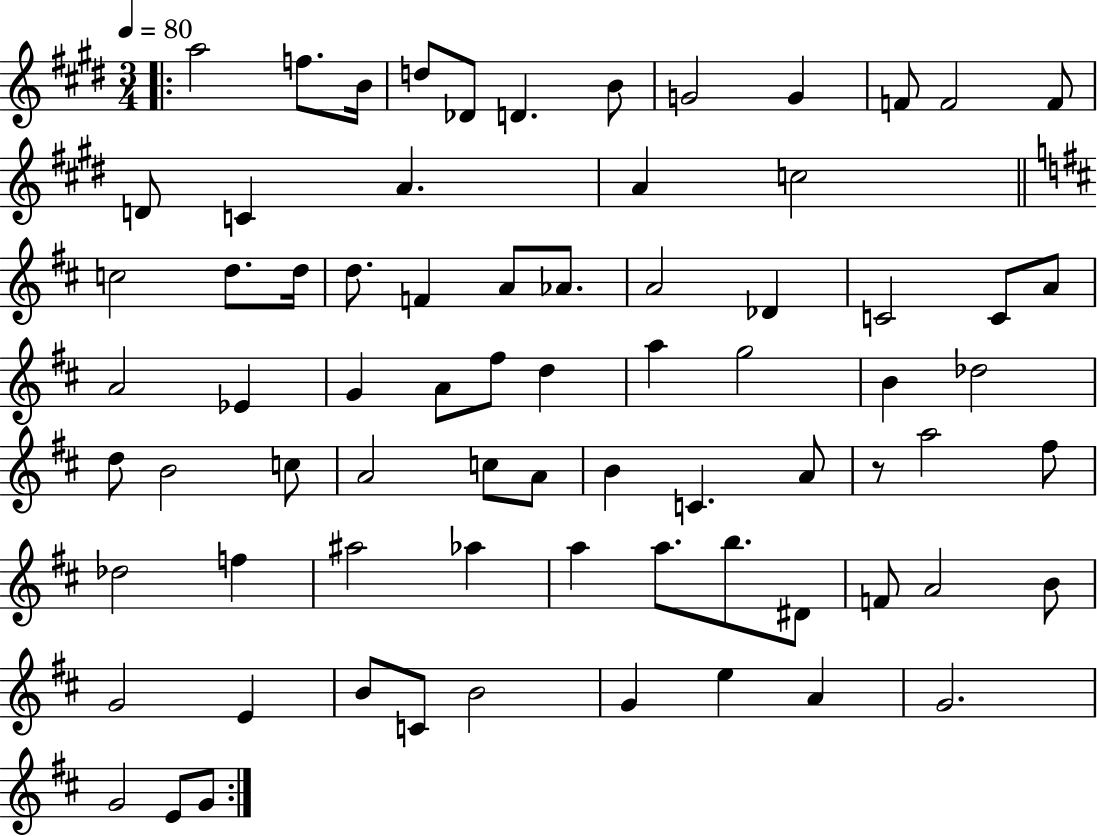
A5/h F5/e. B4/s D5/e Db4/e D4/q. B4/e G4/h G4/q F4/e F4/h F4/e D4/e C4/q A4/q. A4/q C5/h C5/h D5/e. D5/s D5/e. F4/q A4/e Ab4/e. A4/h Db4/q C4/h C4/e A4/e A4/h Eb4/q G4/q A4/e F#5/e D5/q A5/q G5/h B4/q Db5/h D5/e B4/h C5/e A4/h C5/e A4/e B4/q C4/q. A4/e R/e A5/h F#5/e Db5/h F5/q A#5/h Ab5/q A5/q A5/e. B5/e. D#4/e F4/e A4/h B4/e G4/h E4/q B4/e C4/e B4/h G4/q E5/q A4/q G4/h. G4/h E4/e G4/e